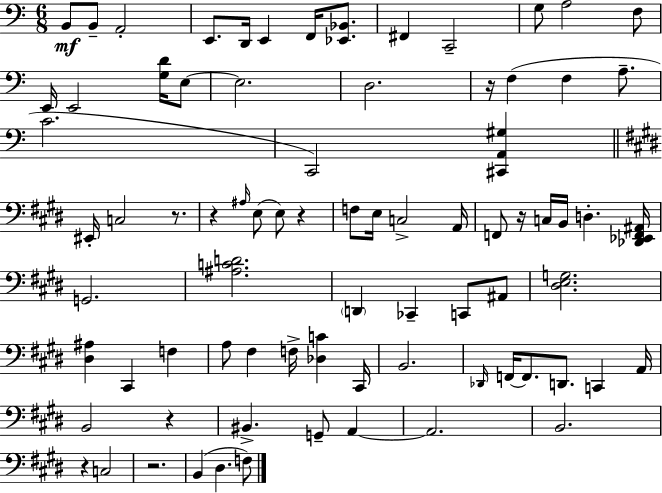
{
  \clef bass
  \numericTimeSignature
  \time 6/8
  \key c \major
  b,8\mf b,8-- a,2-. | e,8. d,16 e,4 f,16 <ees, bes,>8. | fis,4 c,2-- | g8 a2 f8 | \break e,16 e,2 <g d'>16 e8~ | e2. | d2. | r16 f4( f4 a8.-- | \break c'2. | c,2) <cis, a, gis>4 | \bar "||" \break \key e \major eis,16-. c2 r8. | r4 \grace { ais16 }( e8 e8) r4 | f8 e16 c2-> a,16 | f,8 r16 c16 b,16 d4.-. <des, ees, f, ais,>16 | \break g,2. | <ais c' d'>2. | \parenthesize d,4 ces,4-- c,8 ais,8 | <dis e g>2. | \break <dis ais>4 cis,4 f4 | a8 fis4 f16-> <des c'>4 cis,16 | b,2. | \grace { des,16 } f,16~ f,8. d,8. c,4 a,16 | \break b,2 r4 | bis,4.-> g,8-- a,4~ | a,2. | b,2. | \break r4 c2 | r2. | b,4( dis4. f8) | \bar "|."
}